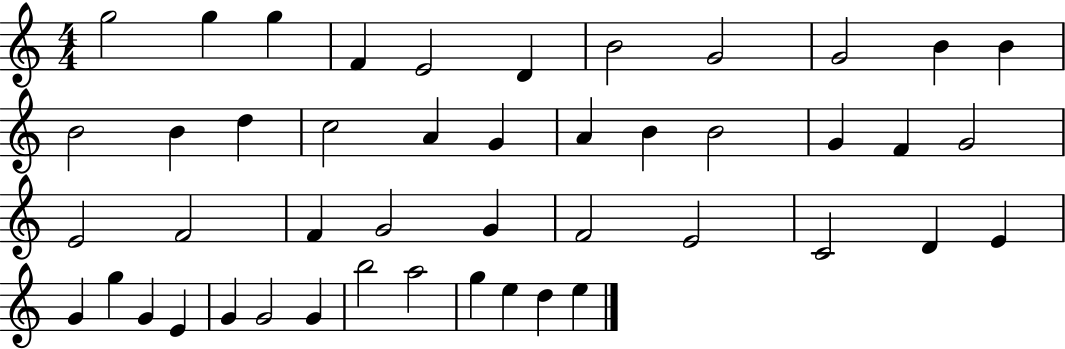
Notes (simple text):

G5/h G5/q G5/q F4/q E4/h D4/q B4/h G4/h G4/h B4/q B4/q B4/h B4/q D5/q C5/h A4/q G4/q A4/q B4/q B4/h G4/q F4/q G4/h E4/h F4/h F4/q G4/h G4/q F4/h E4/h C4/h D4/q E4/q G4/q G5/q G4/q E4/q G4/q G4/h G4/q B5/h A5/h G5/q E5/q D5/q E5/q